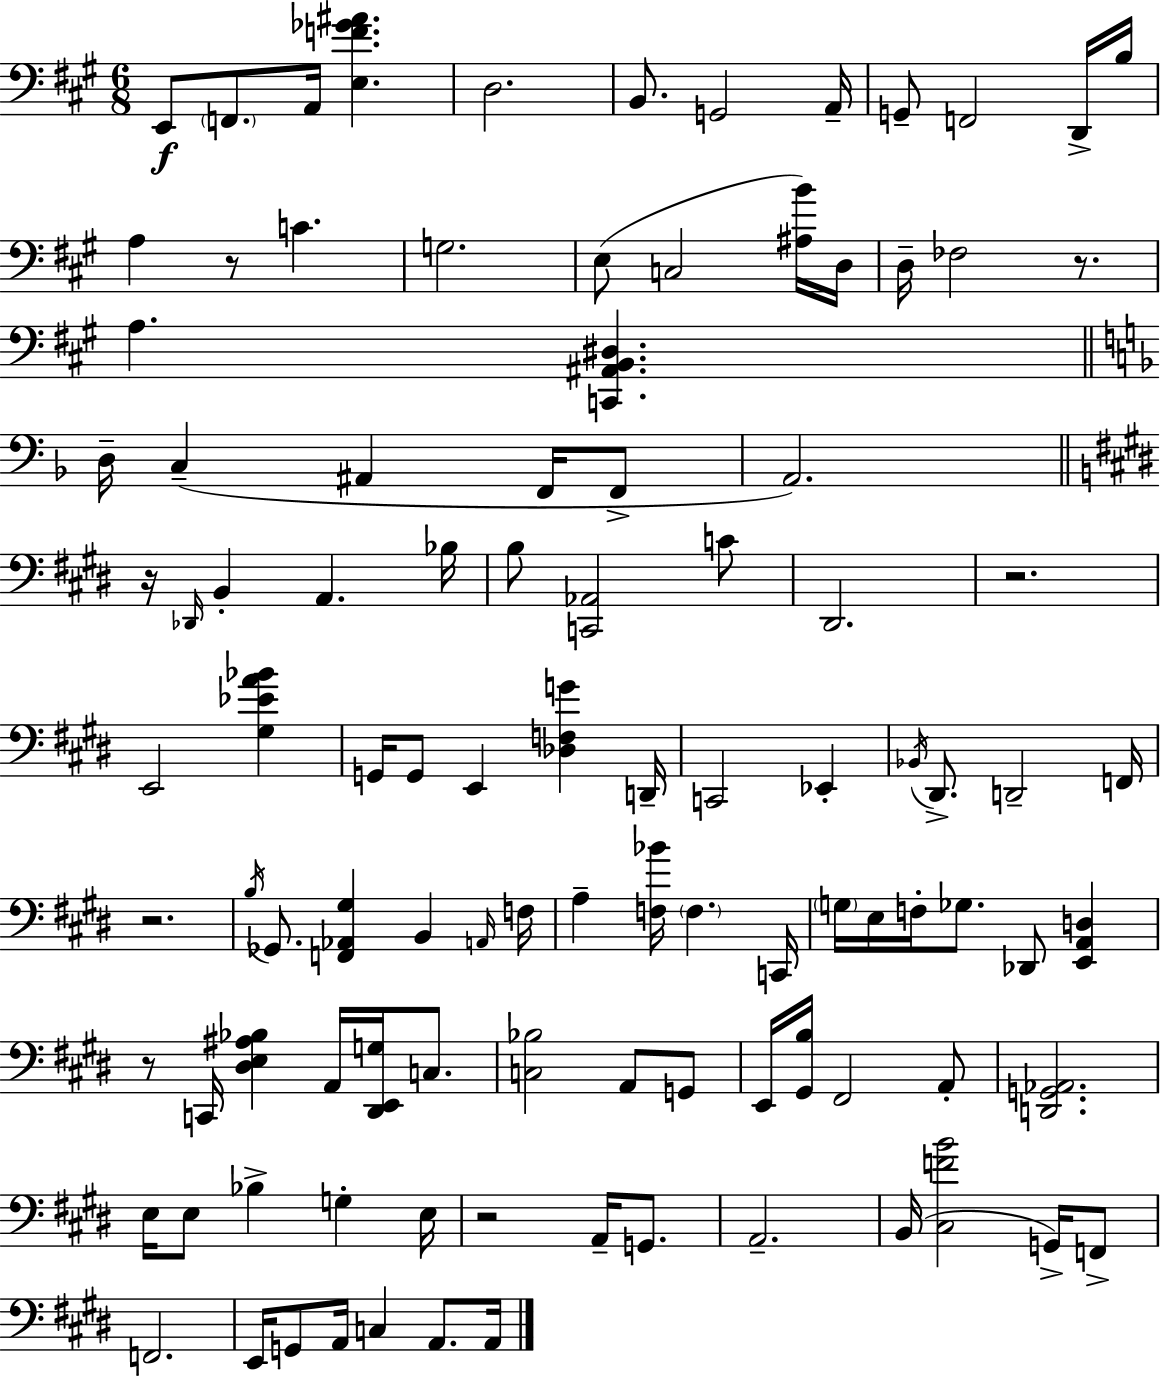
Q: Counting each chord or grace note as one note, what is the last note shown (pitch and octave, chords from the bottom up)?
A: A2